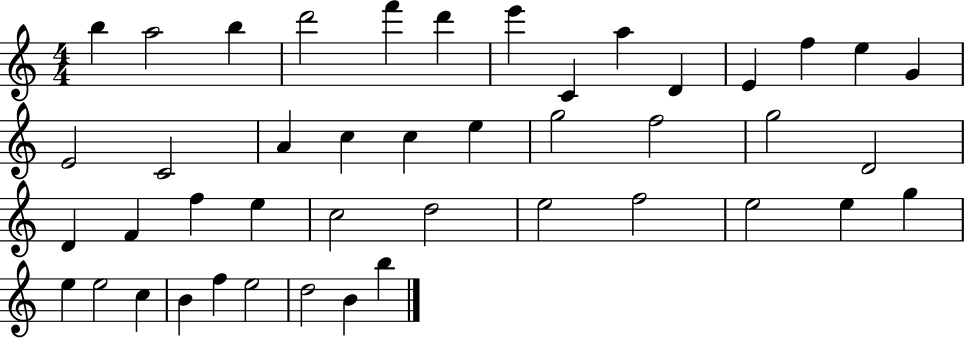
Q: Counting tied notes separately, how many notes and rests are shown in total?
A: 44